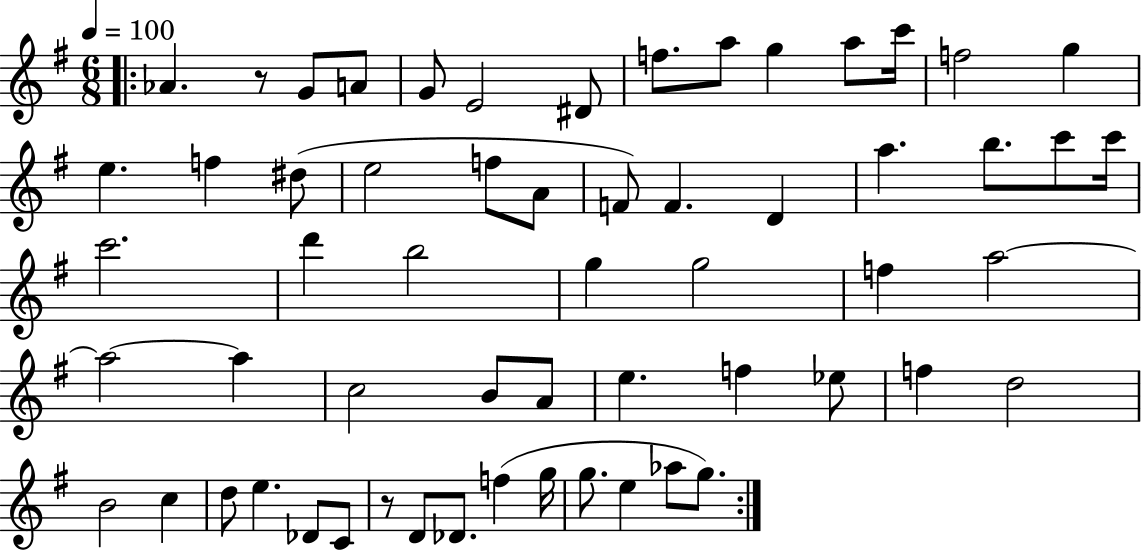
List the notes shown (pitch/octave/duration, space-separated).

Ab4/q. R/e G4/e A4/e G4/e E4/h D#4/e F5/e. A5/e G5/q A5/e C6/s F5/h G5/q E5/q. F5/q D#5/e E5/h F5/e A4/e F4/e F4/q. D4/q A5/q. B5/e. C6/e C6/s C6/h. D6/q B5/h G5/q G5/h F5/q A5/h A5/h A5/q C5/h B4/e A4/e E5/q. F5/q Eb5/e F5/q D5/h B4/h C5/q D5/e E5/q. Db4/e C4/e R/e D4/e Db4/e. F5/q G5/s G5/e. E5/q Ab5/e G5/e.